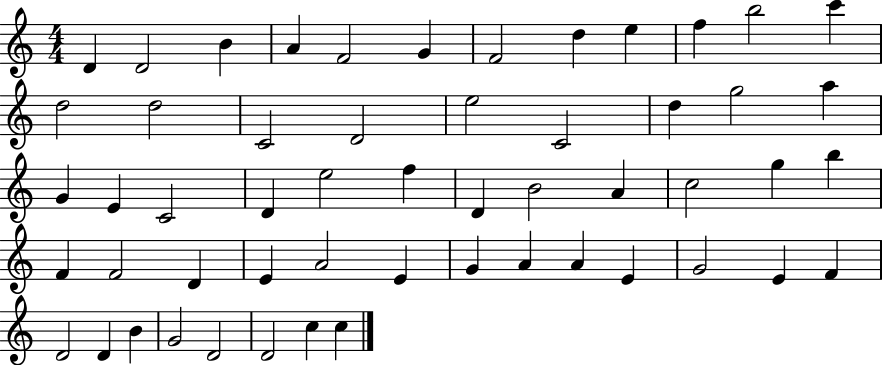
{
  \clef treble
  \numericTimeSignature
  \time 4/4
  \key c \major
  d'4 d'2 b'4 | a'4 f'2 g'4 | f'2 d''4 e''4 | f''4 b''2 c'''4 | \break d''2 d''2 | c'2 d'2 | e''2 c'2 | d''4 g''2 a''4 | \break g'4 e'4 c'2 | d'4 e''2 f''4 | d'4 b'2 a'4 | c''2 g''4 b''4 | \break f'4 f'2 d'4 | e'4 a'2 e'4 | g'4 a'4 a'4 e'4 | g'2 e'4 f'4 | \break d'2 d'4 b'4 | g'2 d'2 | d'2 c''4 c''4 | \bar "|."
}